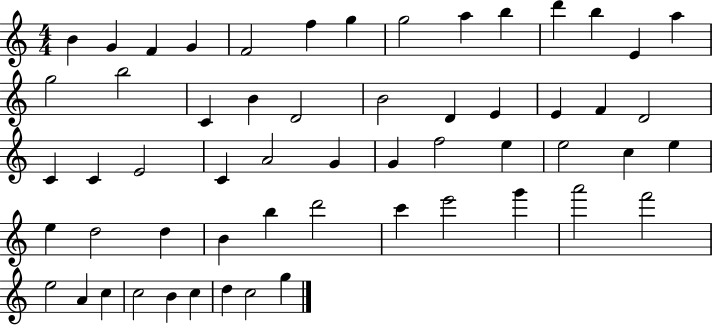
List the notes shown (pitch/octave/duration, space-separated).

B4/q G4/q F4/q G4/q F4/h F5/q G5/q G5/h A5/q B5/q D6/q B5/q E4/q A5/q G5/h B5/h C4/q B4/q D4/h B4/h D4/q E4/q E4/q F4/q D4/h C4/q C4/q E4/h C4/q A4/h G4/q G4/q F5/h E5/q E5/h C5/q E5/q E5/q D5/h D5/q B4/q B5/q D6/h C6/q E6/h G6/q A6/h F6/h E5/h A4/q C5/q C5/h B4/q C5/q D5/q C5/h G5/q